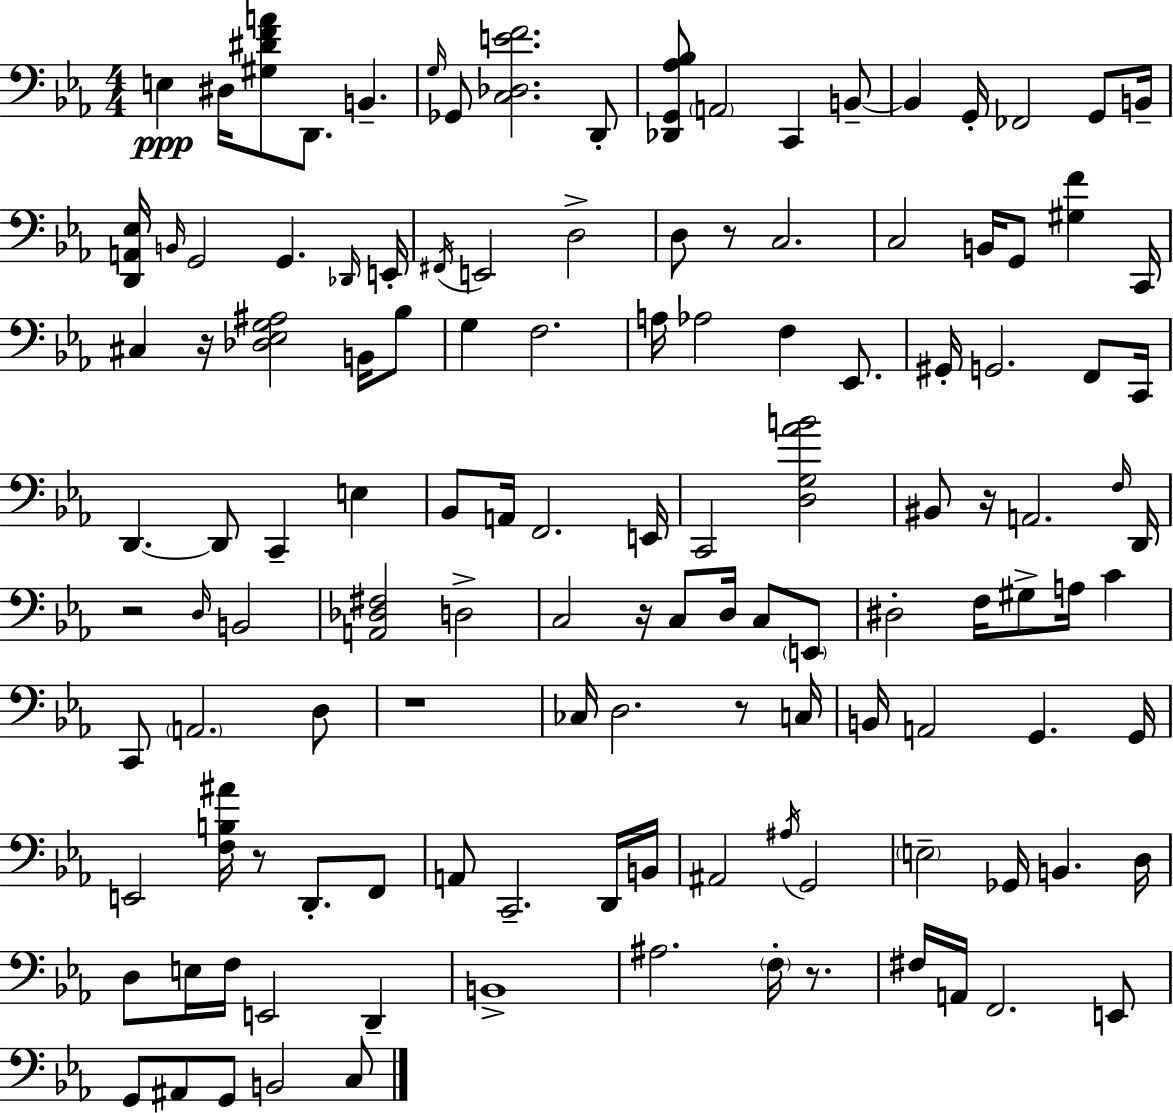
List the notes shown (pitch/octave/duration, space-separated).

E3/q D#3/s [G#3,D#4,F4,A4]/e D2/e. B2/q. {G3/s} Gb2/e [C3,Db3,E4,F4]/h. D2/e [Db2,G2,Ab3,Bb3]/e A2/h C2/q B2/e B2/q G2/s Fb2/h G2/e B2/s [D2,A2,Eb3]/s {B2/s} G2/h G2/q. {Db2/s} E2/s {F#2/s} E2/h D3/h D3/e R/e C3/h. C3/h B2/s G2/e [G#3,F4]/q C2/s C#3/q R/s [Db3,Eb3,G3,A#3]/h B2/s Bb3/e G3/q F3/h. A3/s Ab3/h F3/q Eb2/e. G#2/s G2/h. F2/e C2/s D2/q. D2/e C2/q E3/q Bb2/e A2/s F2/h. E2/s C2/h [D3,G3,Ab4,B4]/h B#2/e R/s A2/h. {F3/s} D2/s R/h {D3/s} B2/h [A2,Db3,F#3]/h D3/h C3/h R/s C3/e D3/s C3/e E2/e D#3/h F3/s G#3/e A3/s C4/q C2/e A2/h. D3/e R/w Cb3/s D3/h. R/e C3/s B2/s A2/h G2/q. G2/s E2/h [F3,B3,A#4]/s R/e D2/e. F2/e A2/e C2/h. D2/s B2/s A#2/h {A#3/s} G2/h E3/h Gb2/s B2/q. D3/s D3/e E3/s F3/s E2/h D2/q B2/w A#3/h. F3/s R/e. F#3/s A2/s F2/h. E2/e G2/e A#2/e G2/e B2/h C3/e